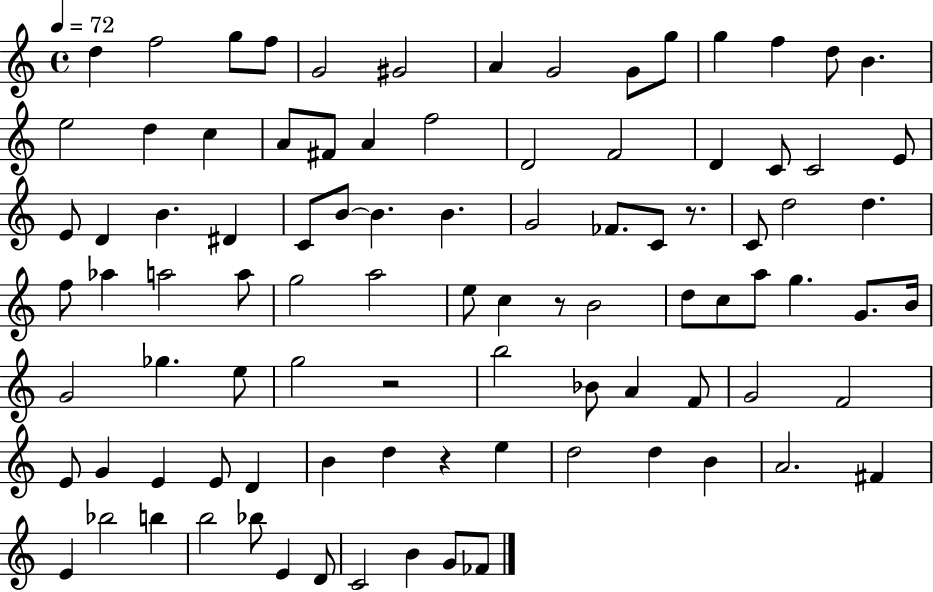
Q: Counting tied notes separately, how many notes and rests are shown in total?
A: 94